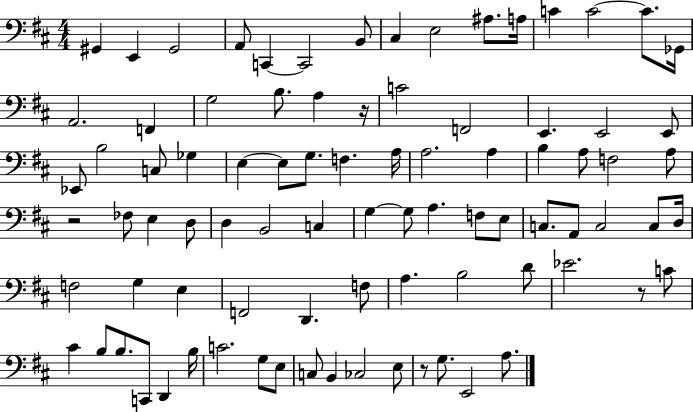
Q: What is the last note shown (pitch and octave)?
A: A3